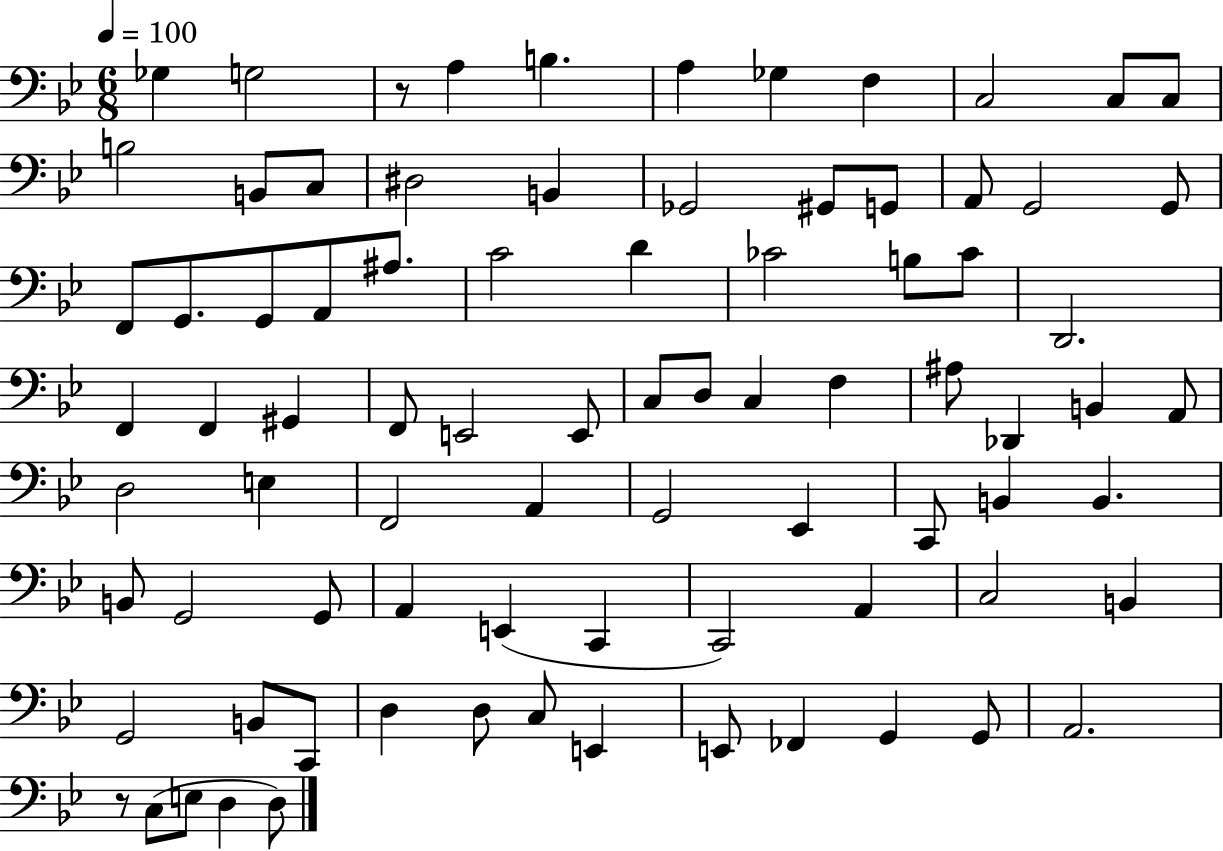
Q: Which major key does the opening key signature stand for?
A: Bb major